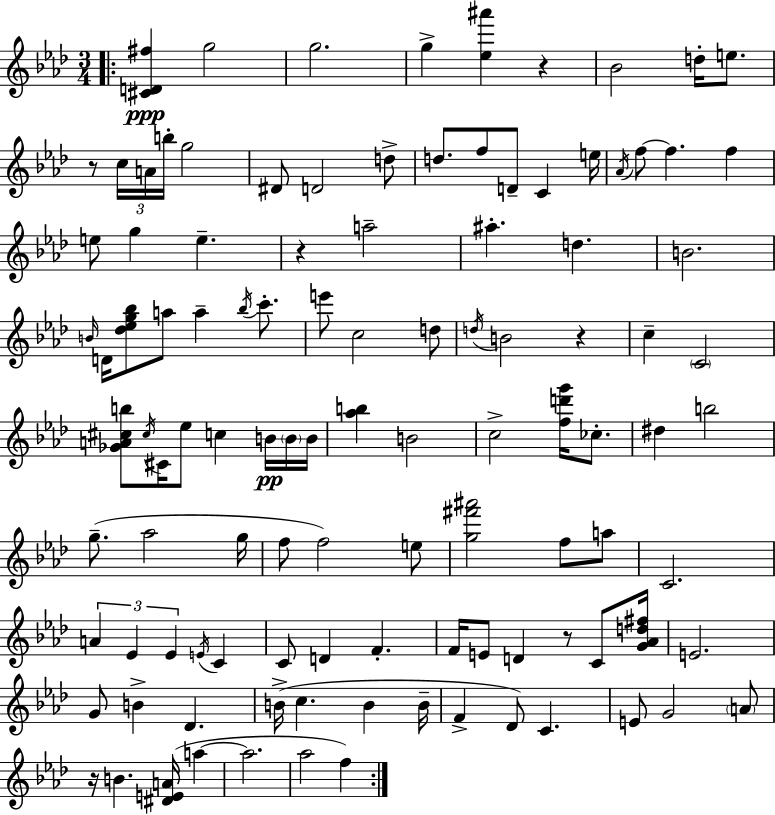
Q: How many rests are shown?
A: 6